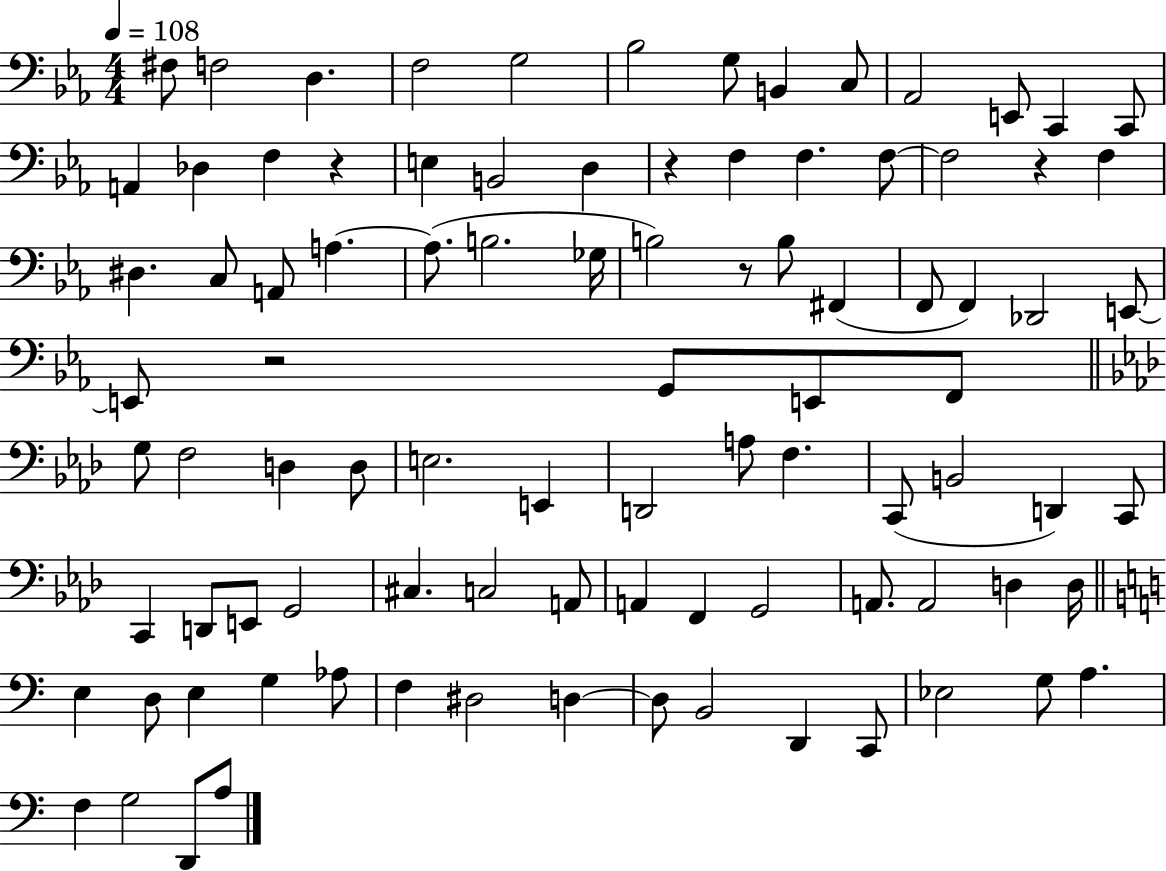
F#3/e F3/h D3/q. F3/h G3/h Bb3/h G3/e B2/q C3/e Ab2/h E2/e C2/q C2/e A2/q Db3/q F3/q R/q E3/q B2/h D3/q R/q F3/q F3/q. F3/e F3/h R/q F3/q D#3/q. C3/e A2/e A3/q. A3/e. B3/h. Gb3/s B3/h R/e B3/e F#2/q F2/e F2/q Db2/h E2/e E2/e R/h G2/e E2/e F2/e G3/e F3/h D3/q D3/e E3/h. E2/q D2/h A3/e F3/q. C2/e B2/h D2/q C2/e C2/q D2/e E2/e G2/h C#3/q. C3/h A2/e A2/q F2/q G2/h A2/e. A2/h D3/q D3/s E3/q D3/e E3/q G3/q Ab3/e F3/q D#3/h D3/q D3/e B2/h D2/q C2/e Eb3/h G3/e A3/q. F3/q G3/h D2/e A3/e